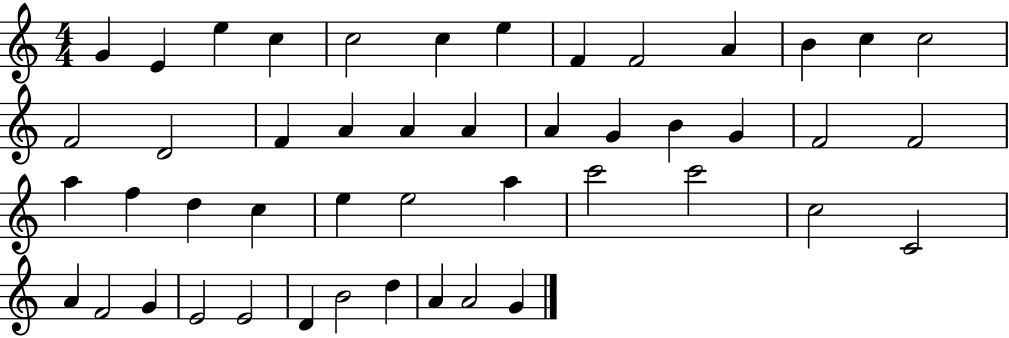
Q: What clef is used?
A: treble